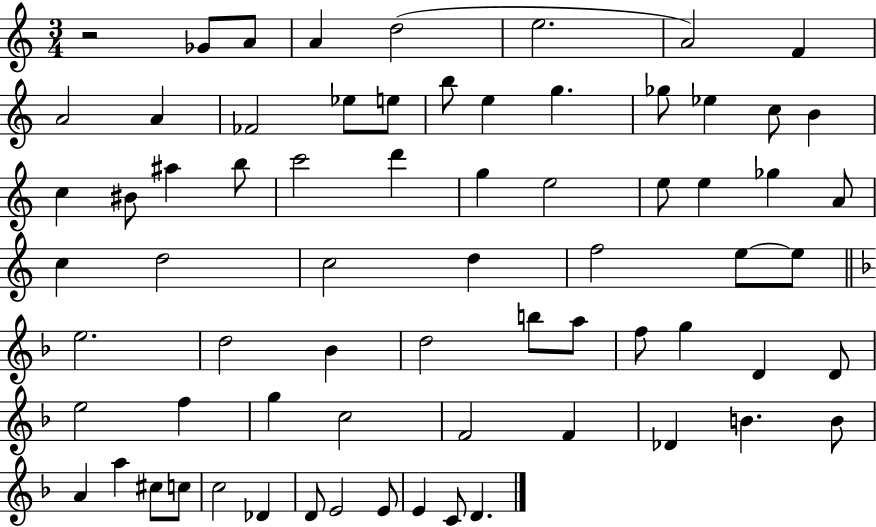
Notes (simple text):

R/h Gb4/e A4/e A4/q D5/h E5/h. A4/h F4/q A4/h A4/q Fb4/h Eb5/e E5/e B5/e E5/q G5/q. Gb5/e Eb5/q C5/e B4/q C5/q B#4/e A#5/q B5/e C6/h D6/q G5/q E5/h E5/e E5/q Gb5/q A4/e C5/q D5/h C5/h D5/q F5/h E5/e E5/e E5/h. D5/h Bb4/q D5/h B5/e A5/e F5/e G5/q D4/q D4/e E5/h F5/q G5/q C5/h F4/h F4/q Db4/q B4/q. B4/e A4/q A5/q C#5/e C5/e C5/h Db4/q D4/e E4/h E4/e E4/q C4/e D4/q.